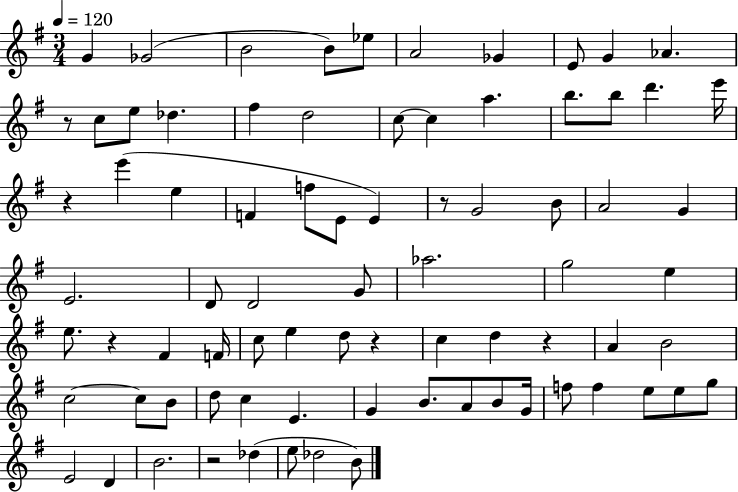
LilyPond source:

{
  \clef treble
  \numericTimeSignature
  \time 3/4
  \key g \major
  \tempo 4 = 120
  g'4 ges'2( | b'2 b'8) ees''8 | a'2 ges'4 | e'8 g'4 aes'4. | \break r8 c''8 e''8 des''4. | fis''4 d''2 | c''8~ c''4 a''4. | b''8. b''8 d'''4. e'''16 | \break r4 e'''4( e''4 | f'4 f''8 e'8 e'4) | r8 g'2 b'8 | a'2 g'4 | \break e'2. | d'8 d'2 g'8 | aes''2. | g''2 e''4 | \break e''8. r4 fis'4 f'16 | c''8 e''4 d''8 r4 | c''4 d''4 r4 | a'4 b'2 | \break c''2~ c''8 b'8 | d''8 c''4 e'4. | g'4 b'8. a'8 b'8 g'16 | f''8 f''4 e''8 e''8 g''8 | \break e'2 d'4 | b'2. | r2 des''4( | e''8 des''2 b'8) | \break \bar "|."
}